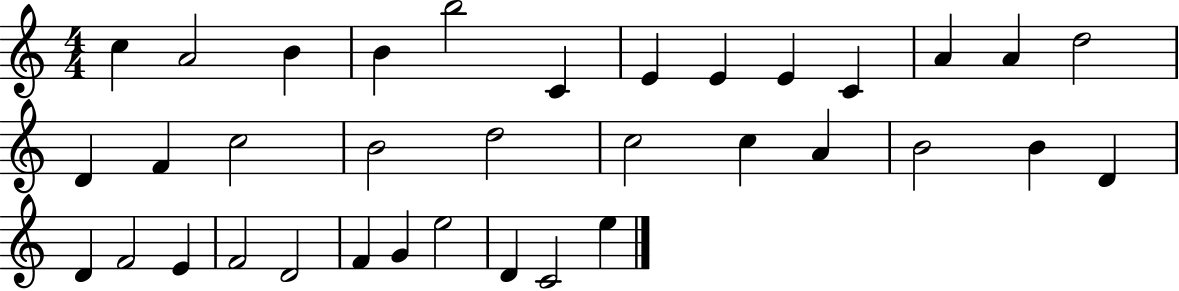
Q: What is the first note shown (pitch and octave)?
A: C5